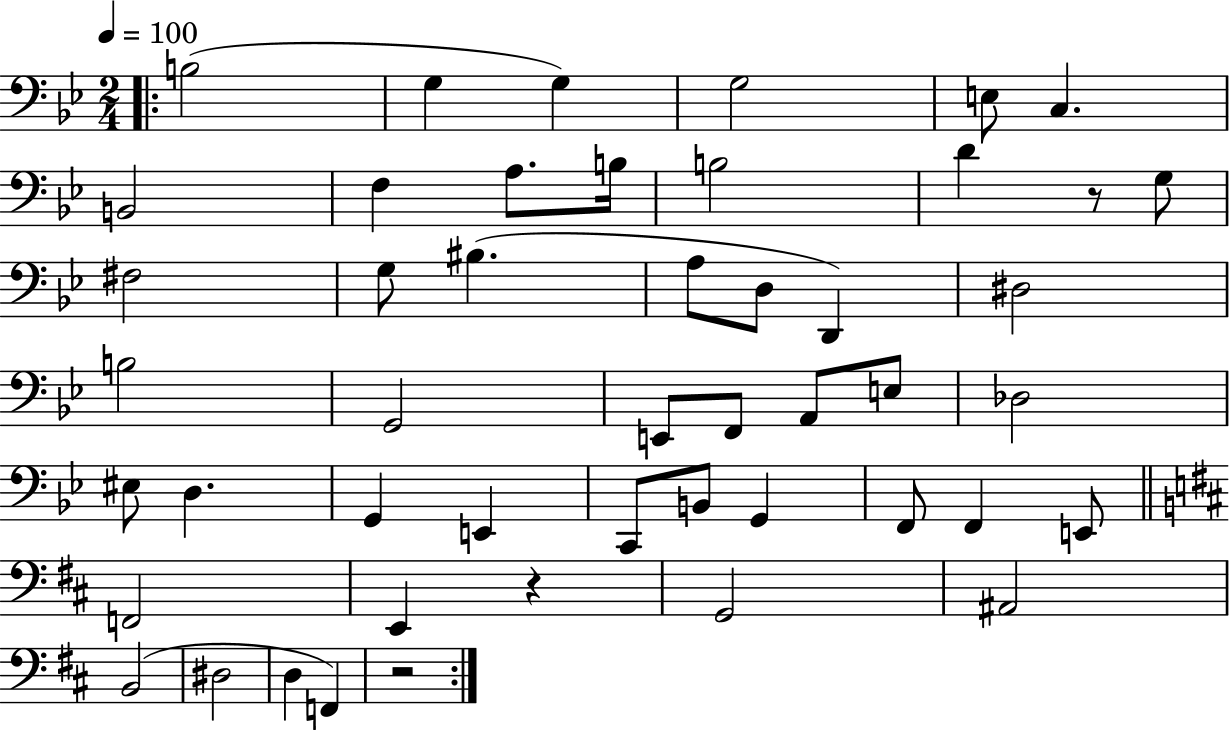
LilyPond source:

{
  \clef bass
  \numericTimeSignature
  \time 2/4
  \key bes \major
  \tempo 4 = 100
  \repeat volta 2 { \bar ".|:" b2( | g4 g4) | g2 | e8 c4. | \break b,2 | f4 a8. b16 | b2 | d'4 r8 g8 | \break fis2 | g8 bis4.( | a8 d8 d,4) | dis2 | \break b2 | g,2 | e,8 f,8 a,8 e8 | des2 | \break eis8 d4. | g,4 e,4 | c,8 b,8 g,4 | f,8 f,4 e,8 | \break \bar "||" \break \key b \minor f,2 | e,4 r4 | g,2 | ais,2 | \break b,2( | dis2 | d4 f,4) | r2 | \break }
}